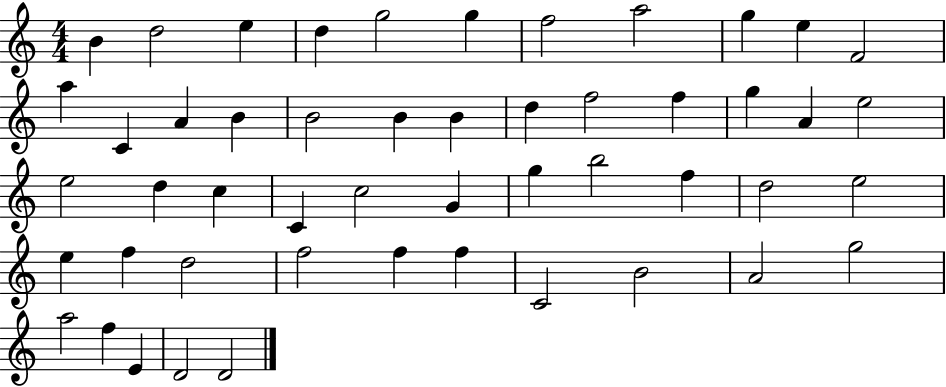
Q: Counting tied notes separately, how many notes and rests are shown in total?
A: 50